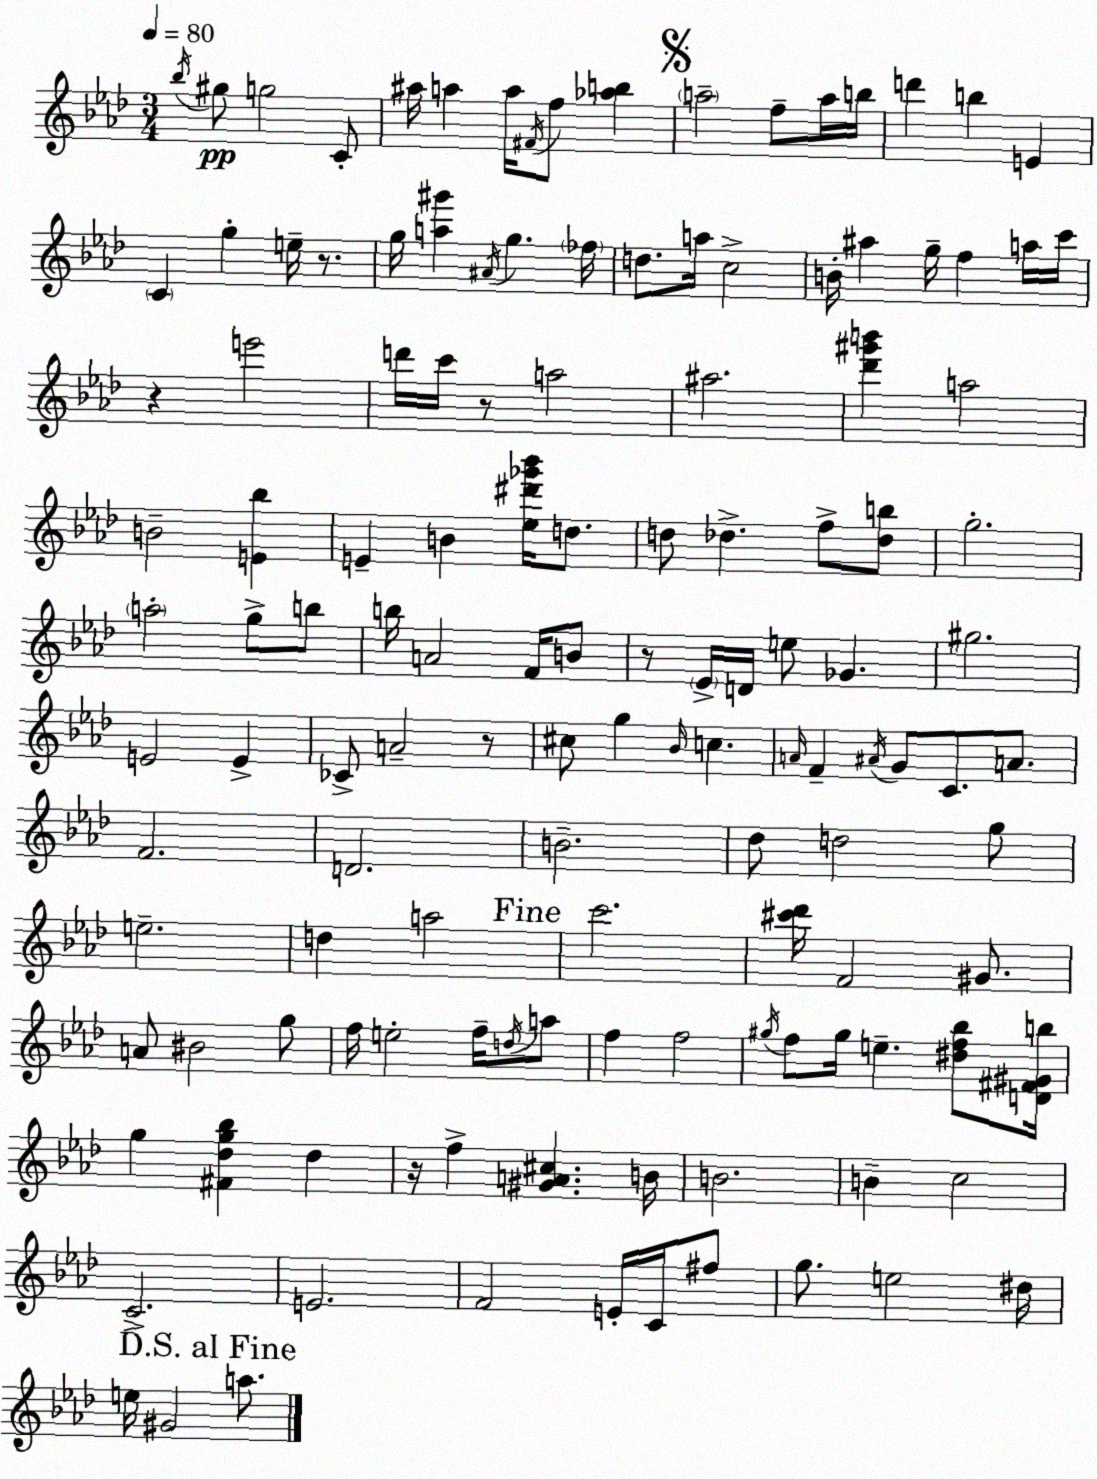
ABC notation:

X:1
T:
M:3/4
L:1/8
Q:1/4=80
K:Ab
{/b/2} !pp!^g =g4 .C | ^a/2 =a2 =a/2 {/^F/2} =f [_a=b]2 !segno!| !tenuto!=a4 !tenuto!f =a/2 =b/2 | =d'2 =b2 =E2 |
C2 .g2 !tenuto!=e/2 z3/2 | g/2 [=a^g']2 {/^A/2} =g3 _f/2 | =d3/2 =a/2 !accent!c4 | .=B/2 ^a2 !tenuto!g/2 f2 =a/2 c'/2 |
z2 =e'4 | =d'/2 c'/2 z =a4 | ^a6 | [d'^g'=b']2 =a4 |
!tenuto!=B4 [=E_b]2 | !tenuto!=E2 =B2 [_e^d'_g'_b']/2 =d3/2 | =d !accent!_d3 !accent!f [_d=b] | .g6 |
.=a4 !accent!g =b | =b/2 =A4 F/2 =B | z !accent!E/2 =D/2 =e _G3 | ^g6 |
=E4 !accent!=E2 | !accent!_C !tenuto!=A4 z | ^c g2 {B/2} =c3 | {=A/2} !tenuto!F2 {/^A/2} G C3/2 =A3/2 |
F6 | =D6 | !tenuto!=B6 | d =d4 g |
!tenuto!=e6 | =d2 =a4 "^Fine"| c'6 | [^c'd']/2 F4 ^G3/2 |
=A ^B4 g | f/2 .=e4 !tenuto!f/2 {/=d/2} =a | f2 f4 | {/^g/2} f ^g/2 !tenuto!=e3 [^dfb] [=D^F^G=b]/2 |
g2 [^Fdgb]2 d2 | z/2 !accent!f2 [^G=A^c]3 =B/2 | =B6 | !tenuto!=B2 c4 |
!accent!C6 | =E6 | F4 .=E/2 C/2 ^f | g3/2 =e4 ^d/2 |
=e/2 ^G4 =a3/2 "^D.S. al Fine"|]